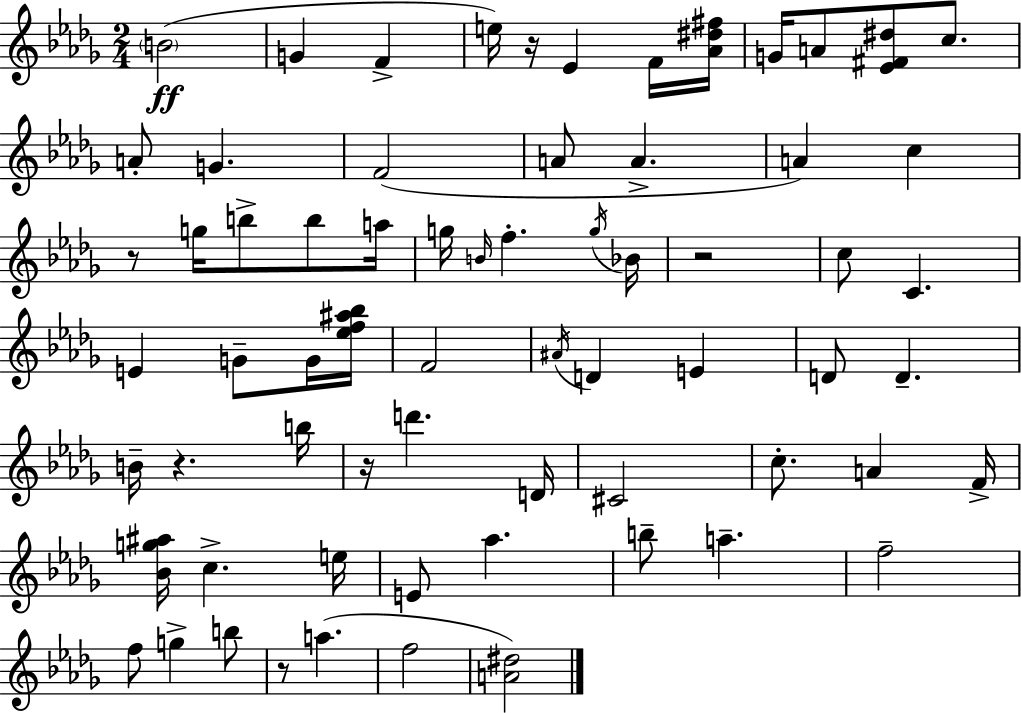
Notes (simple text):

B4/h G4/q F4/q E5/s R/s Eb4/q F4/s [Ab4,D#5,F#5]/s G4/s A4/e [Eb4,F#4,D#5]/e C5/e. A4/e G4/q. F4/h A4/e A4/q. A4/q C5/q R/e G5/s B5/e B5/e A5/s G5/s {B4/s} F5/q. {G5/s} Bb4/s R/h C5/e C4/q. E4/q G4/e G4/s [Eb5,F5,A#5,Bb5]/s F4/h {A#4/s} D4/q E4/q D4/e D4/q. B4/s R/q. B5/s R/s D6/q. D4/s C#4/h C5/e. A4/q F4/s [Bb4,G5,A#5]/s C5/q. E5/s E4/e Ab5/q. B5/e A5/q. F5/h F5/e G5/q B5/e R/e A5/q. F5/h [A4,D#5]/h